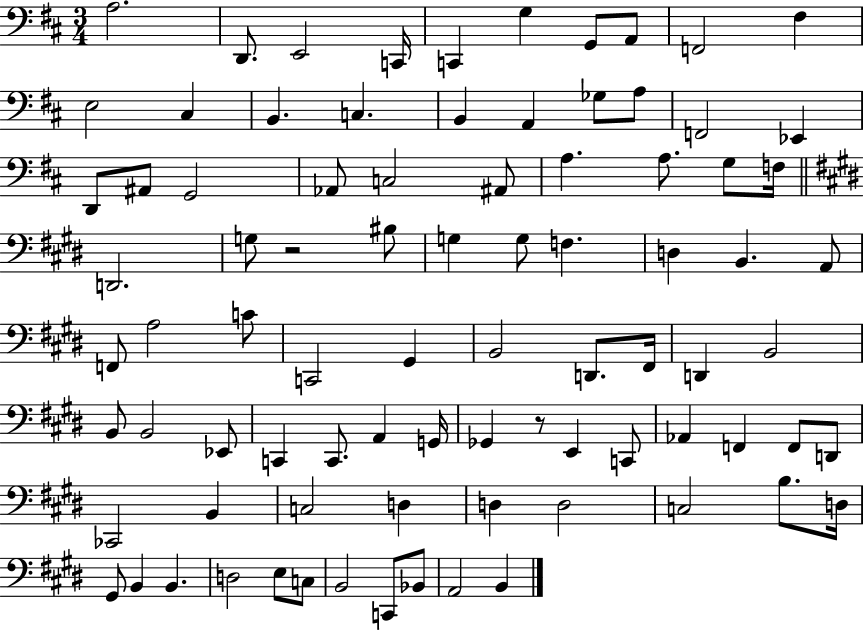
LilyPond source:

{
  \clef bass
  \numericTimeSignature
  \time 3/4
  \key d \major
  a2. | d,8. e,2 c,16 | c,4 g4 g,8 a,8 | f,2 fis4 | \break e2 cis4 | b,4. c4. | b,4 a,4 ges8 a8 | f,2 ees,4 | \break d,8 ais,8 g,2 | aes,8 c2 ais,8 | a4. a8. g8 f16 | \bar "||" \break \key e \major d,2. | g8 r2 bis8 | g4 g8 f4. | d4 b,4. a,8 | \break f,8 a2 c'8 | c,2 gis,4 | b,2 d,8. fis,16 | d,4 b,2 | \break b,8 b,2 ees,8 | c,4 c,8. a,4 g,16 | ges,4 r8 e,4 c,8 | aes,4 f,4 f,8 d,8 | \break ces,2 b,4 | c2 d4 | d4 d2 | c2 b8. d16 | \break gis,8 b,4 b,4. | d2 e8 c8 | b,2 c,8 bes,8 | a,2 b,4 | \break \bar "|."
}